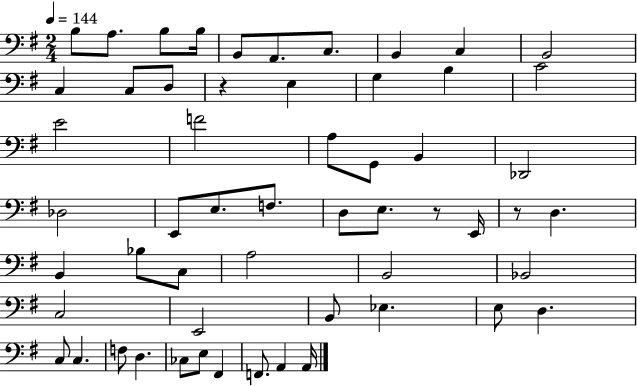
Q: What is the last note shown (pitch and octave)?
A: A2